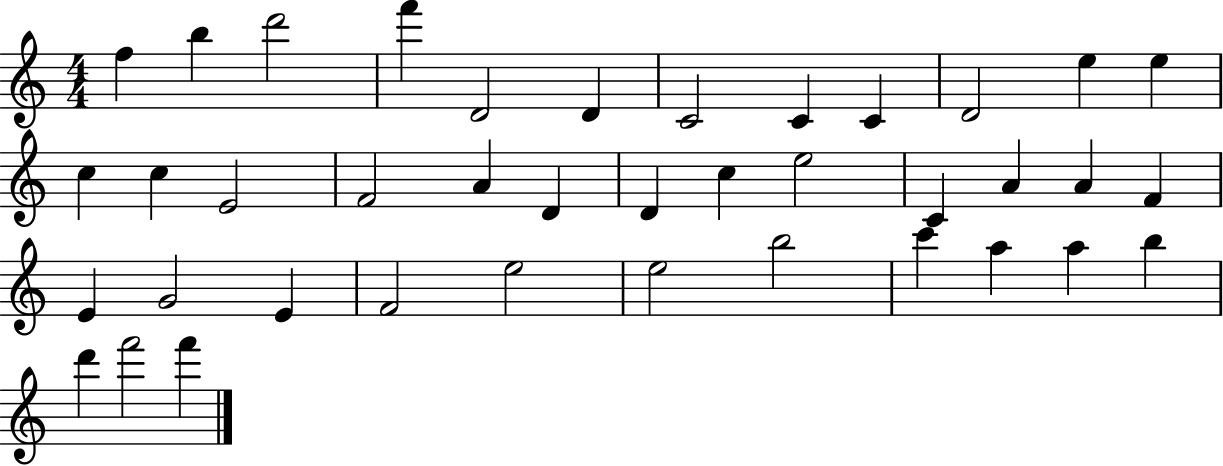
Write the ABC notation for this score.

X:1
T:
M:4/4
L:1/8
K:C
f2 b2 d'4 | f'2 D4 D2 | C4 C2 C2 | D4 e2 e2 |
c2 c2 E4 | F4 A2 D2 | D2 c2 e4 | C2 A2 A2 F2 |
E2 G4 E2 | F4 e4 | e4 b4 | c'2 a2 a2 b2 |
d'2 f'4 f'2 |]